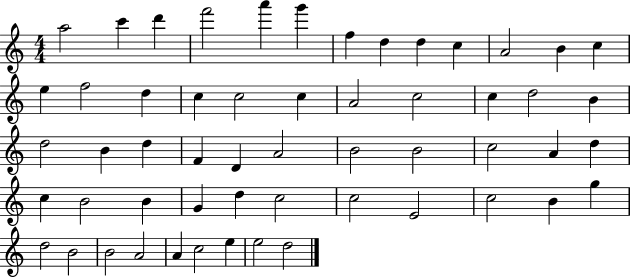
{
  \clef treble
  \numericTimeSignature
  \time 4/4
  \key c \major
  a''2 c'''4 d'''4 | f'''2 a'''4 g'''4 | f''4 d''4 d''4 c''4 | a'2 b'4 c''4 | \break e''4 f''2 d''4 | c''4 c''2 c''4 | a'2 c''2 | c''4 d''2 b'4 | \break d''2 b'4 d''4 | f'4 d'4 a'2 | b'2 b'2 | c''2 a'4 d''4 | \break c''4 b'2 b'4 | g'4 d''4 c''2 | c''2 e'2 | c''2 b'4 g''4 | \break d''2 b'2 | b'2 a'2 | a'4 c''2 e''4 | e''2 d''2 | \break \bar "|."
}